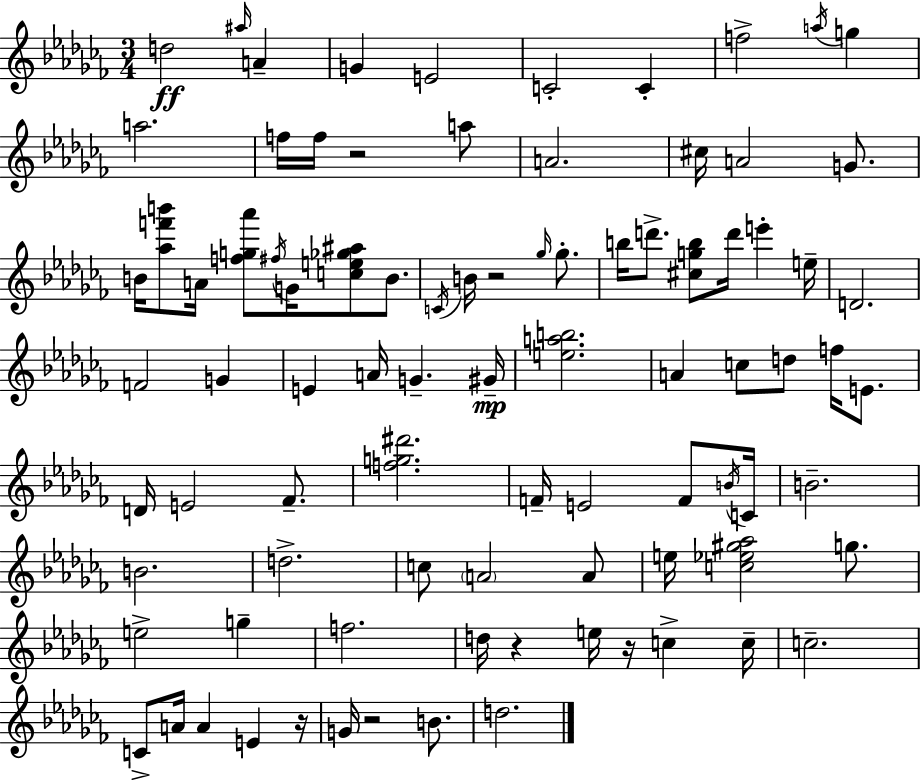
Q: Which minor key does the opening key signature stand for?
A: Ab minor